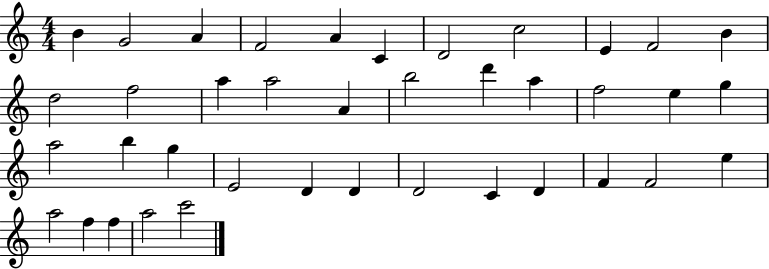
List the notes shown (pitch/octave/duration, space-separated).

B4/q G4/h A4/q F4/h A4/q C4/q D4/h C5/h E4/q F4/h B4/q D5/h F5/h A5/q A5/h A4/q B5/h D6/q A5/q F5/h E5/q G5/q A5/h B5/q G5/q E4/h D4/q D4/q D4/h C4/q D4/q F4/q F4/h E5/q A5/h F5/q F5/q A5/h C6/h